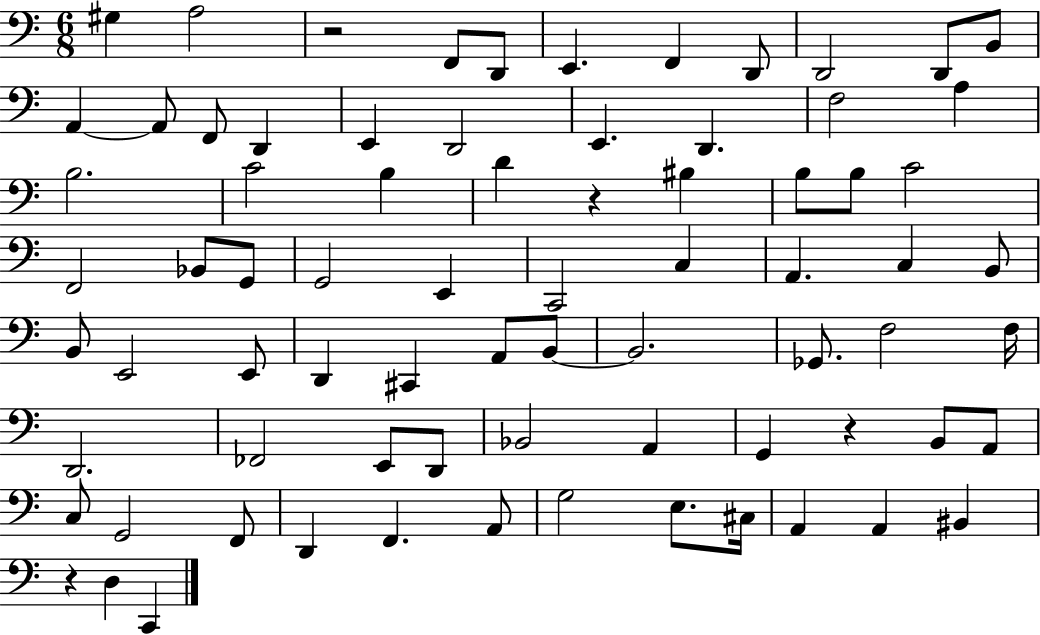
G#3/q A3/h R/h F2/e D2/e E2/q. F2/q D2/e D2/h D2/e B2/e A2/q A2/e F2/e D2/q E2/q D2/h E2/q. D2/q. F3/h A3/q B3/h. C4/h B3/q D4/q R/q B#3/q B3/e B3/e C4/h F2/h Bb2/e G2/e G2/h E2/q C2/h C3/q A2/q. C3/q B2/e B2/e E2/h E2/e D2/q C#2/q A2/e B2/e B2/h. Gb2/e. F3/h F3/s D2/h. Fb2/h E2/e D2/e Bb2/h A2/q G2/q R/q B2/e A2/e C3/e G2/h F2/e D2/q F2/q. A2/e G3/h E3/e. C#3/s A2/q A2/q B#2/q R/q D3/q C2/q